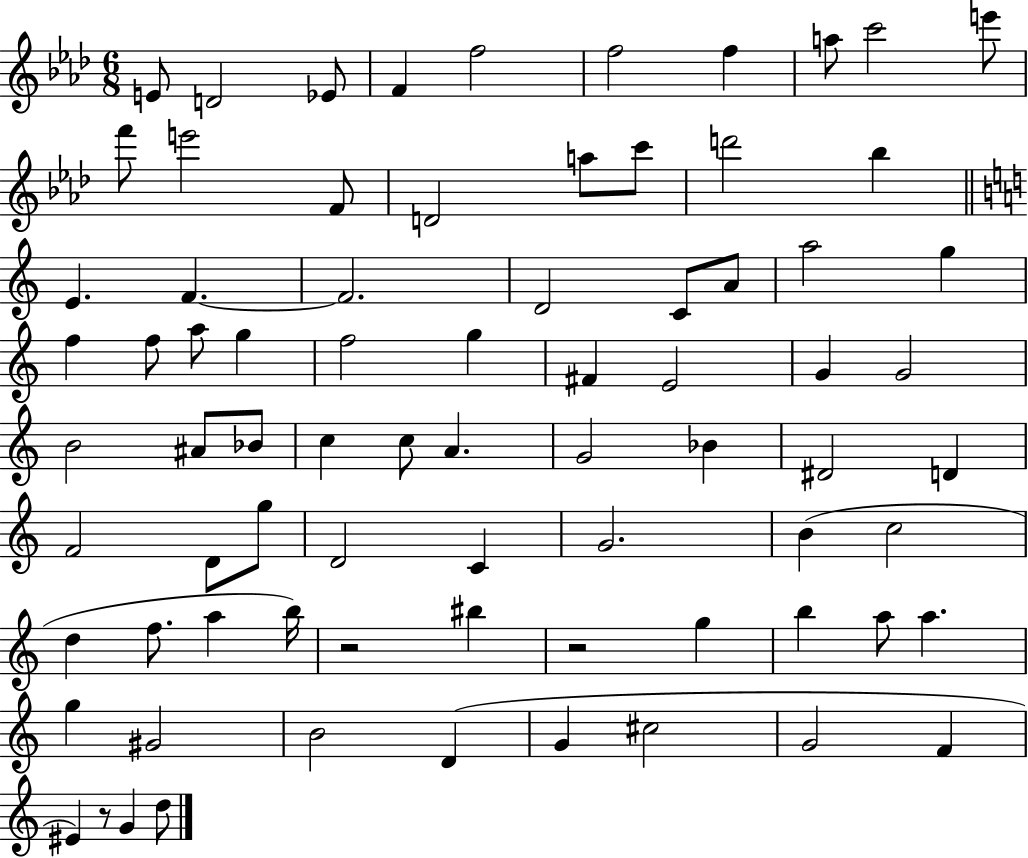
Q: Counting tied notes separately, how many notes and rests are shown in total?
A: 77